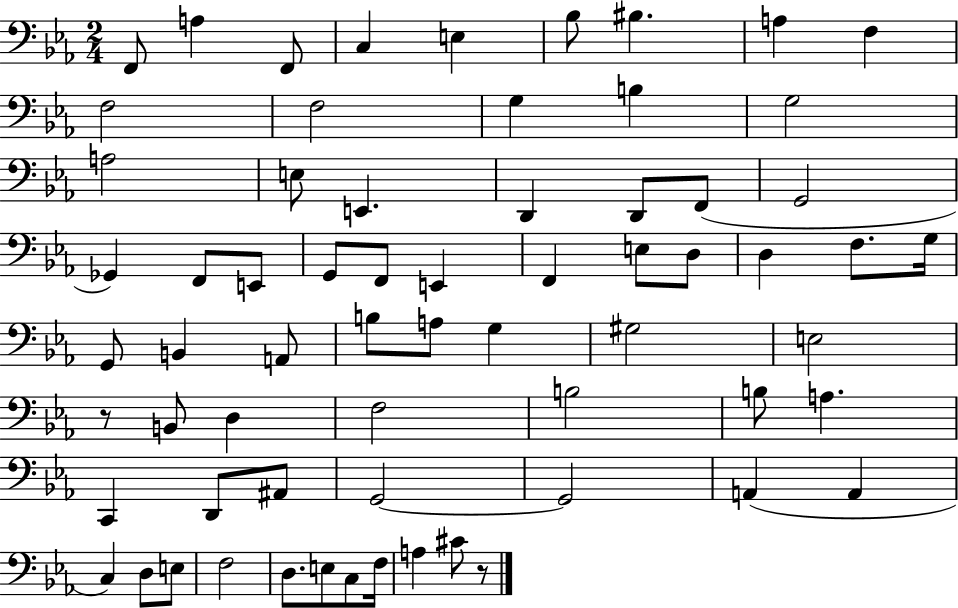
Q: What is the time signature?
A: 2/4